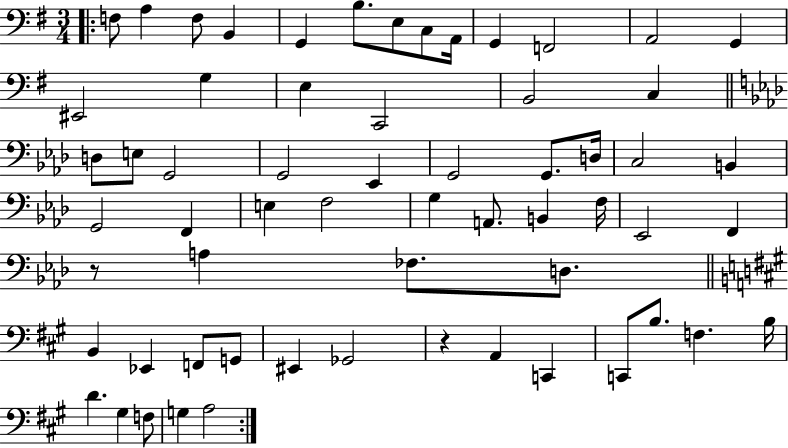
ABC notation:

X:1
T:
M:3/4
L:1/8
K:G clef=bass
|: =F, A,2 =F, B,,2 | G,,2 B,3/2 E, C, A,,/2 | G,,2 =F,,4 | A,,4 G,,2 |
^E,,4 G,2 | E,2 C,,4 | B,,4 C,2 ||
K:Ab clef=bass
=D, =E, G,,4 | G,,4 E,,2 | G,,4 G,,3/2 =D,/2 | C,4 =B,,2 |
G,,4 F,,2 | =E,2 F,4 | G,2 =A,,3/2 =B,,2 F,/2 | E,,4 F,,2 |
z =A,2 _F,3/2 =D,3/2 ||
K:A clef=bass
B,,2 _E,,2 =F,, =G,, | ^E,,2 _G,,4 | z2 A,,2 =C,,2 | =C,, B,3/2 =F,3 B,/2 |
D3 G,2 =F, | =G,2 A,4 :|